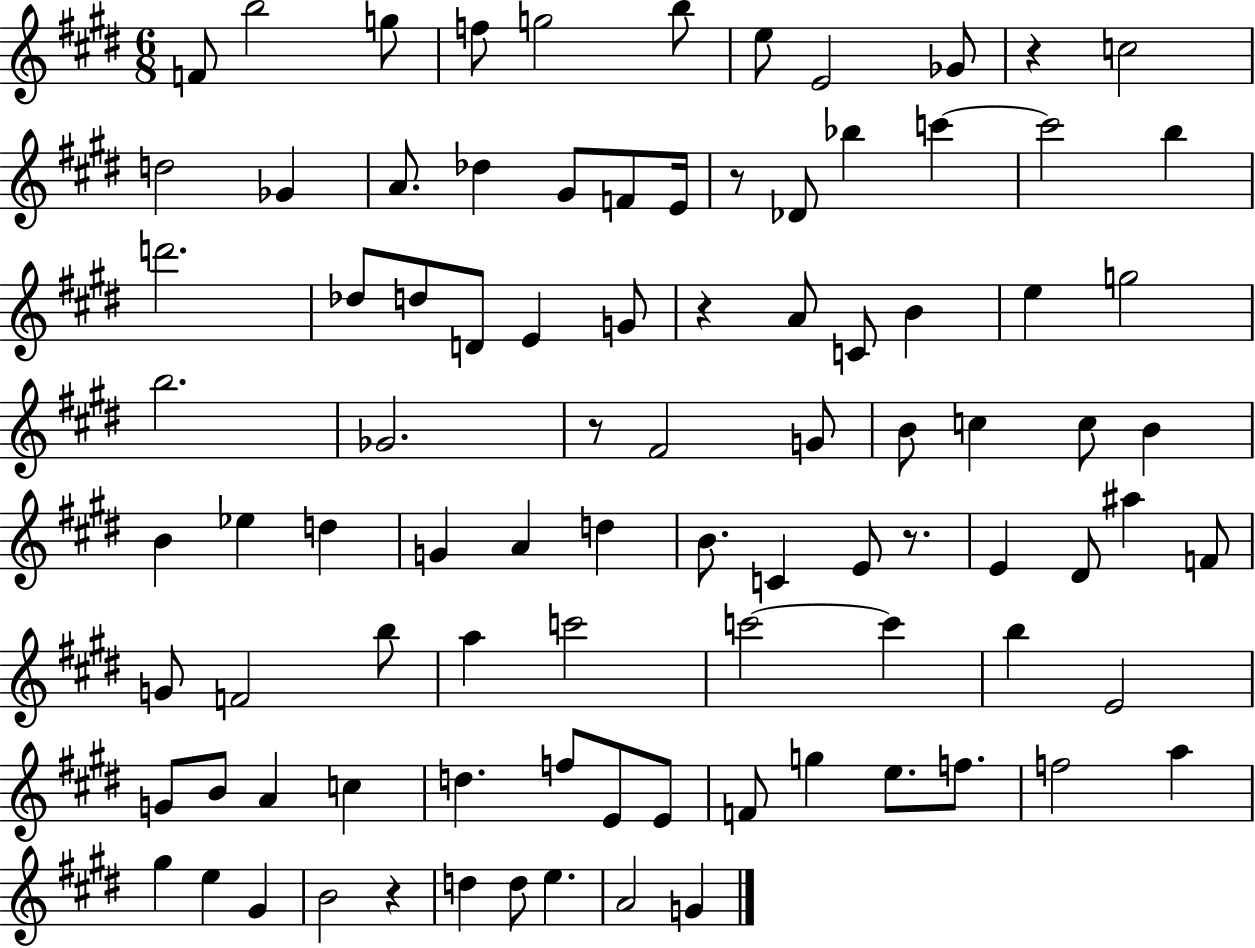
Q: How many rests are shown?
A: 6